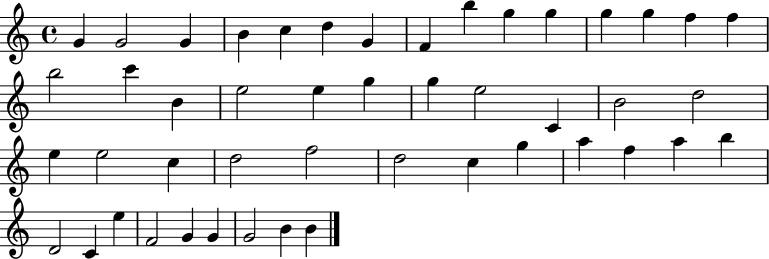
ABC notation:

X:1
T:
M:C
L:1/8
K:C
G2 G4 G2 | B2 c2 d2 G2 | F2 b2 g2 g2 | g2 g2 f2 f2 |
b4 c'2 B2 | e4 e2 g2 | g2 e4 C2 | B4 d4 |
e2 e4 c2 | d4 f4 | d4 c2 g2 | a2 f2 a2 b2 |
D4 C2 e2 | F4 G2 G2 | G4 B2 B2 |]